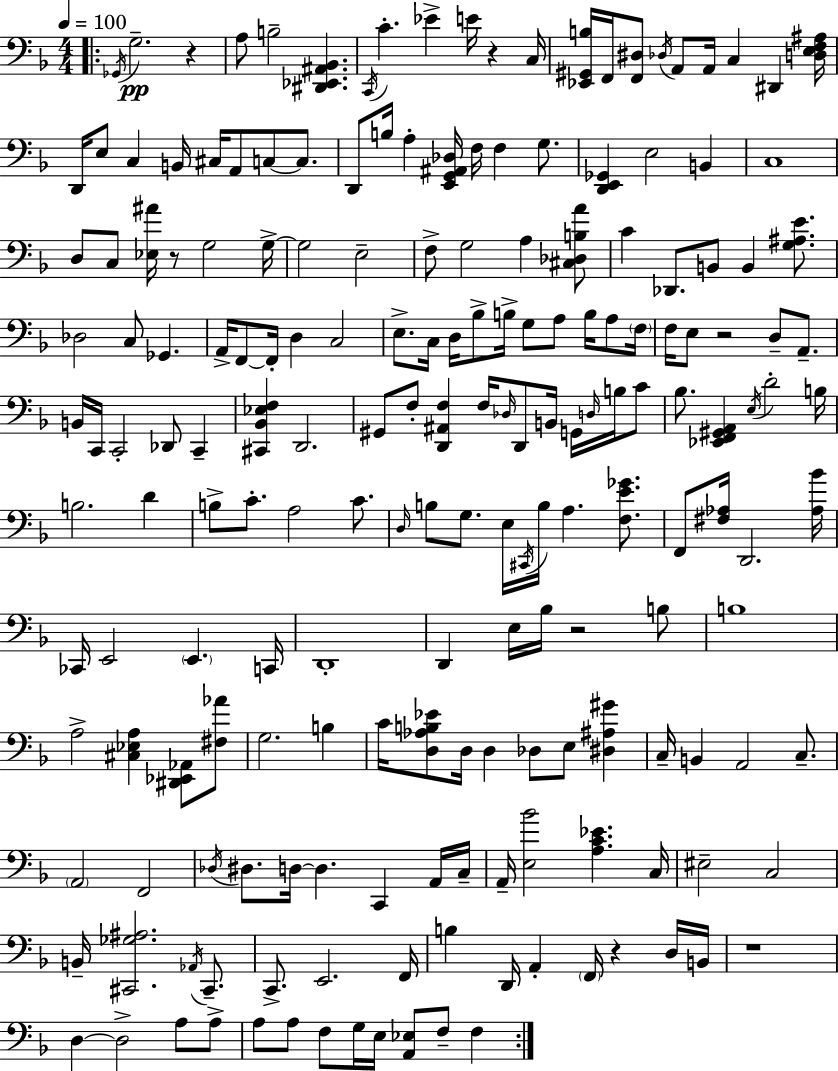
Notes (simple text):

{Gb2/s} G3/h. R/q A3/e B3/h [D#2,Eb2,A#2,Bb2]/q. {C2/s} C4/q. Eb4/q E4/s R/q C3/s [Eb2,G#2,B3]/s F2/s [F2,D#3]/e {Db3/s} A2/e A2/s C3/q D#2/q [D3,E3,F3,A#3]/s D2/s E3/e C3/q B2/s C#3/s A2/e C3/e C3/e. D2/e B3/s A3/q [E2,G2,A#2,Db3]/s F3/s F3/q G3/e. [D2,E2,Gb2]/q E3/h B2/q C3/w D3/e C3/e [Eb3,A#4]/s R/e G3/h G3/s G3/h E3/h F3/e G3/h A3/q [C#3,Db3,B3,A4]/e C4/q Db2/e. B2/e B2/q [G3,A#3,E4]/e. Db3/h C3/e Gb2/q. A2/s F2/e F2/s D3/q C3/h E3/e. C3/s D3/s Bb3/e B3/s G3/e A3/e B3/s A3/e F3/s F3/s E3/e R/h D3/e A2/e. B2/s C2/s C2/h Db2/e C2/q [C#2,Bb2,Eb3,F3]/q D2/h. G#2/e F3/e [D2,A#2,F3]/q F3/s {Db3/s} D2/e B2/s G2/s {D3/s} B3/s C4/e Bb3/e. [Eb2,F2,G#2,A2]/q {E3/s} D4/h B3/s B3/h. D4/q B3/e C4/e. A3/h C4/e. {D3/s} B3/e G3/e. E3/s {C#2/s} B3/s A3/q. [F3,E4,Gb4]/e. F2/e [F#3,Ab3]/s D2/h. [Ab3,Bb4]/s Cb2/s E2/h E2/q. C2/s D2/w D2/q E3/s Bb3/s R/h B3/e B3/w A3/h [C#3,Eb3,A3]/q [D#2,Eb2,Ab2]/e [F#3,Ab4]/e G3/h. B3/q C4/s [D3,Ab3,B3,Eb4]/e D3/s D3/q Db3/e E3/e [D#3,A#3,G#4]/q C3/s B2/q A2/h C3/e. A2/h F2/h {Db3/s} D#3/e. D3/s D3/q. C2/q A2/s C3/s A2/s [E3,Bb4]/h [A3,C4,Eb4]/q. C3/s E#3/h C3/h B2/s [C#2,Gb3,A#3]/h. {Ab2/s} C#2/e. C2/e. E2/h. F2/s B3/q D2/s A2/q F2/s R/q D3/s B2/s R/w D3/q D3/h A3/e A3/e A3/e A3/e F3/e G3/s E3/s [A2,Eb3]/e F3/e F3/q